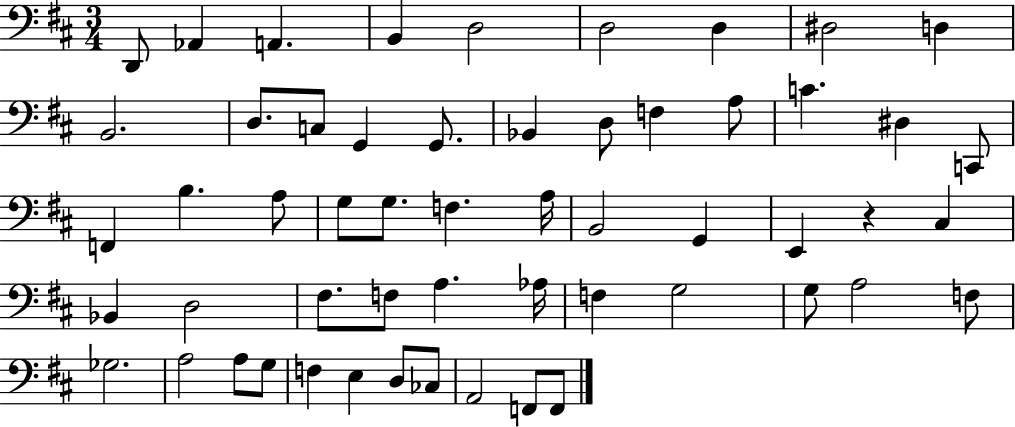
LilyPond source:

{
  \clef bass
  \numericTimeSignature
  \time 3/4
  \key d \major
  d,8 aes,4 a,4. | b,4 d2 | d2 d4 | dis2 d4 | \break b,2. | d8. c8 g,4 g,8. | bes,4 d8 f4 a8 | c'4. dis4 c,8 | \break f,4 b4. a8 | g8 g8. f4. a16 | b,2 g,4 | e,4 r4 cis4 | \break bes,4 d2 | fis8. f8 a4. aes16 | f4 g2 | g8 a2 f8 | \break ges2. | a2 a8 g8 | f4 e4 d8 ces8 | a,2 f,8 f,8 | \break \bar "|."
}